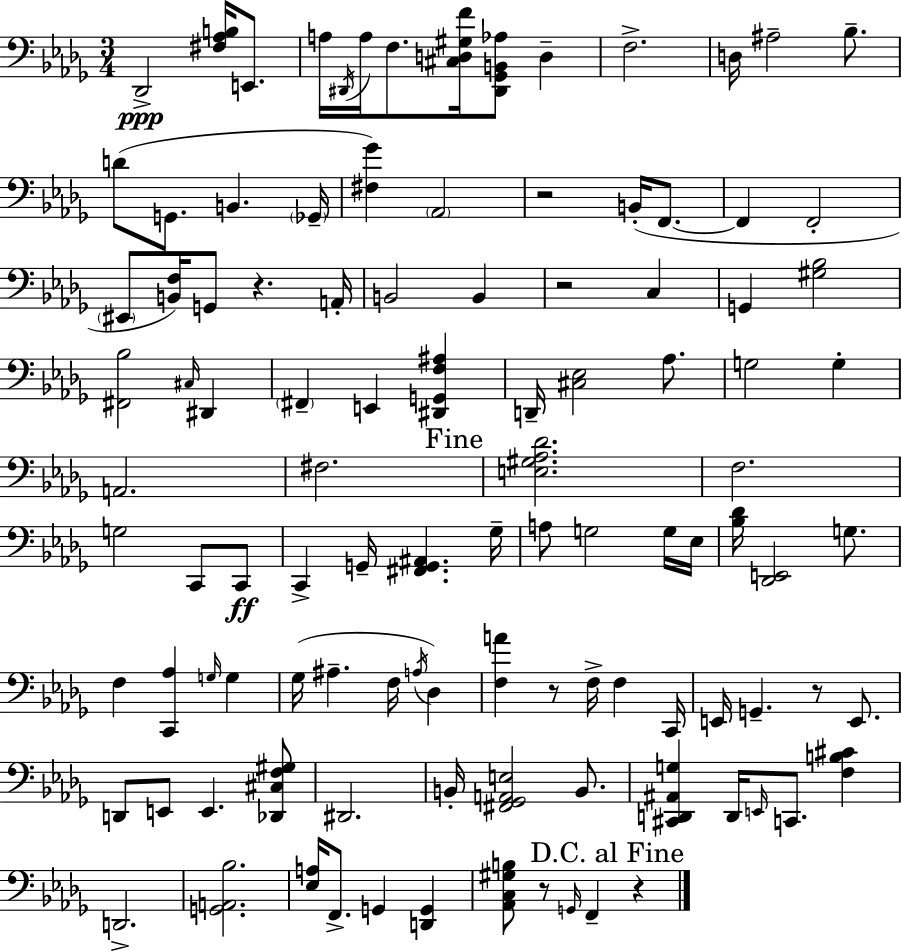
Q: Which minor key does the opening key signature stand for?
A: Bb minor